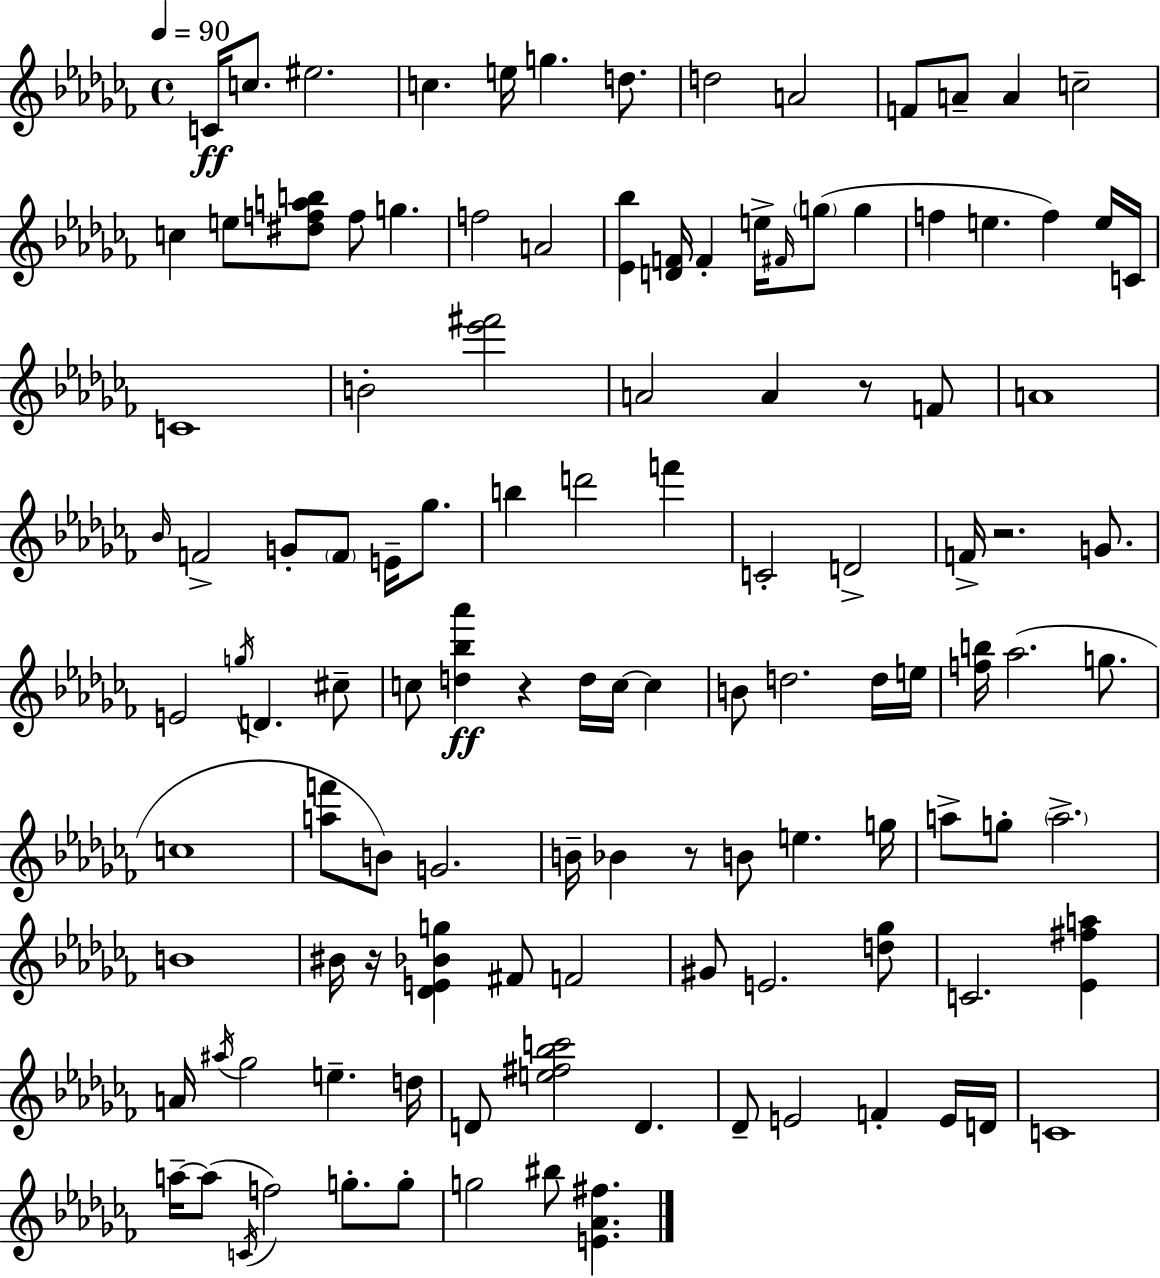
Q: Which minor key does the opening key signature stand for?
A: Ab minor